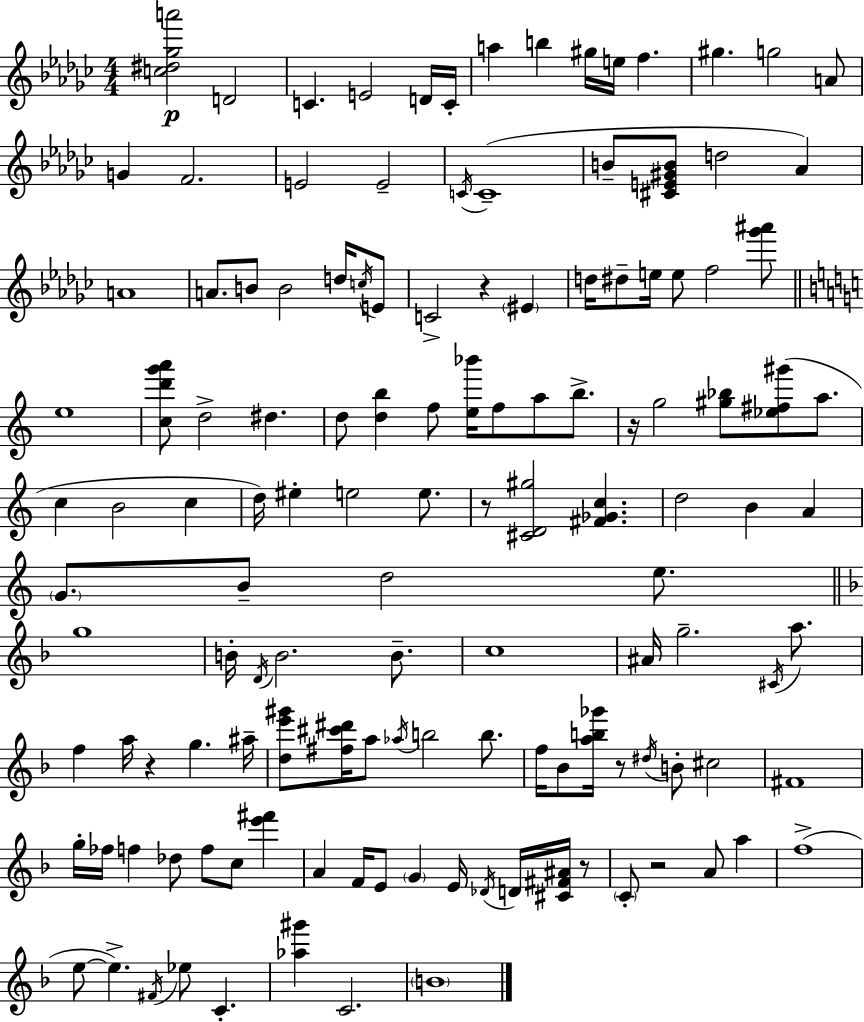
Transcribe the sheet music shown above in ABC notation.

X:1
T:
M:4/4
L:1/8
K:Ebm
!p![=c^dg=a']4 =D4 | =C3 =E4 =D/2 .=C/2 | =a2 =b2 ^g/2 =e/2 f3 | ^g3 =g4 =A |
=G2 F6 | =E4 !tenuto!=E4 | {/=C/2} (!tenuto!=C8 | !tenuto!=B [^C=E^G=B] =d4 A2) |
=A8 | =A3/2 =B =B4 =d/2 {/=c/2} =E | !accent!=C4 z2 ^E2 | =d/2 !tenuto!^d =e/2 =e f4 [g'^a'] ||
K:C
e8 | [cd'g'a'] !accent!d4 ^d3 | d [db]2 f [e_b']/2 f a !accent!=b3/2 | z/2 g4 [^g_b] ([_e^f^g'] a3/2 |
c2 B4 c2 | d/2) .^e2 =e4 =e3/2 | z [^CD^g]4 [^F_G=c]3 | d4 B2 A2 |
G3/2 !tenuto!B d4 e3/2 ||
K:F
g8 | .=B/2 {/D/2} =B6 !tenuto!=B3/2 | c8 | ^A/2 !tenuto!g6 {/^C/2} =a3/2 |
f2 a/2 z2 g3 !tenuto!^a/2 | [de'^g'] [^f^c'^d']/2 a {/_a/2} =b4 =b3/2 | f/2 B [a=b_g']/2 z {/^d/2} .=B ^c4 | ^F8 |
.g/2 _f/2 =f2 _d =f c [e'^f']2 | A2 F/2 E G2 E/2 {/_D/2} =D/2 [^C^F^A]/2 z | .C z4 A a2 | (!accent!f8 |
e- !accent!e3) {/^F/2} _e .C3 | [_a^g']2 C6 | =B8 |]